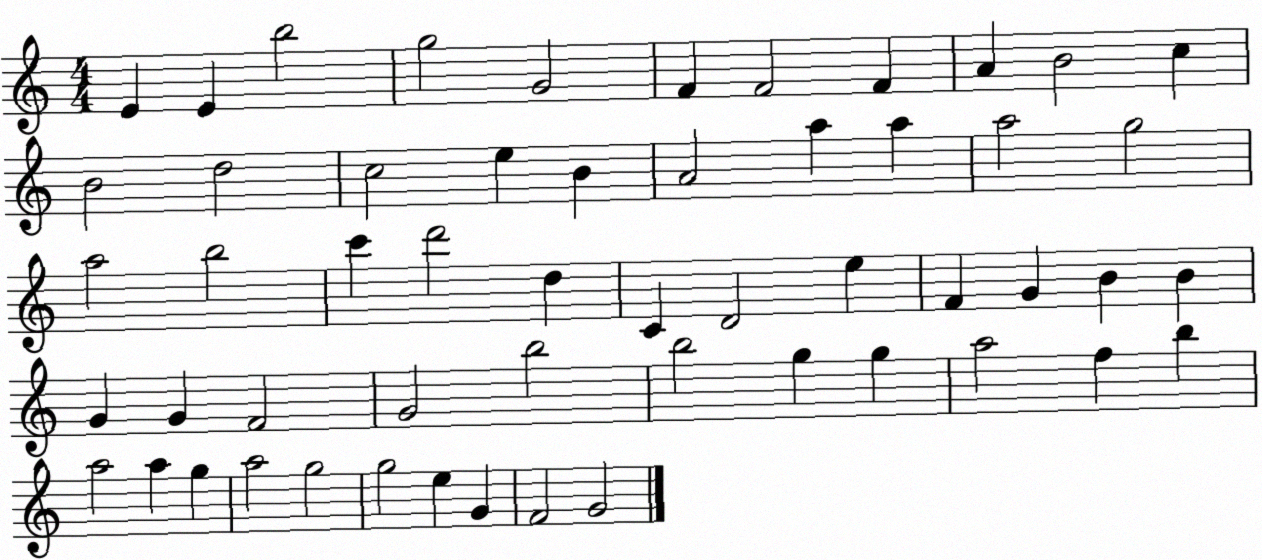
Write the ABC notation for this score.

X:1
T:
M:4/4
L:1/8
K:C
E2 E2 b4 | g4 G4 | F2 F4 F2 | A2 B4 c2 |
B4 d4 | c4 e2 B2 | A4 a2 a2 | a4 g4 |
a4 b4 | c'2 d'4 d2 | C2 D4 e2 | F2 G2 B2 B2 |
G2 G2 F4 | G4 b4 | b4 g2 g2 | a4 f2 b2 |
a4 a2 g2 | a4 g4 | g4 e2 G2 | F4 G4 |]